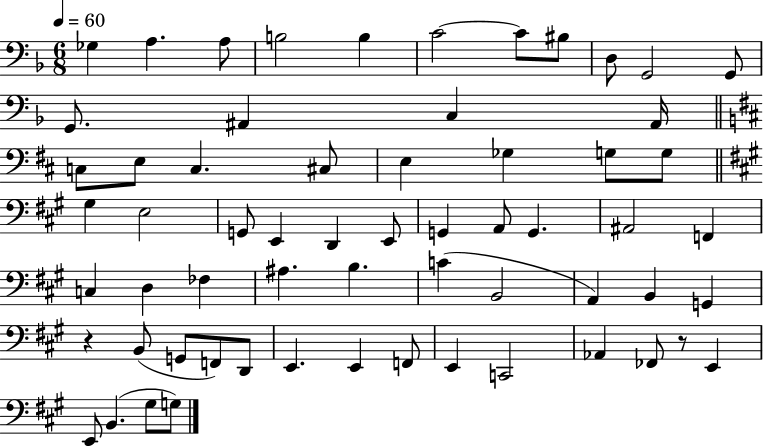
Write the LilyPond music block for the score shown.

{
  \clef bass
  \numericTimeSignature
  \time 6/8
  \key f \major
  \tempo 4 = 60
  ges4 a4. a8 | b2 b4 | c'2~ c'8 bis8 | d8 g,2 g,8 | \break g,8. ais,4 c4 ais,16 | \bar "||" \break \key d \major c8 e8 c4. cis8 | e4 ges4 g8 g8 | \bar "||" \break \key a \major gis4 e2 | g,8 e,4 d,4 e,8 | g,4 a,8 g,4. | ais,2 f,4 | \break c4 d4 fes4 | ais4. b4. | c'4( b,2 | a,4) b,4 g,4 | \break r4 b,8( g,8 f,8) d,8 | e,4. e,4 f,8 | e,4 c,2 | aes,4 fes,8 r8 e,4 | \break e,8 b,4.( gis8 g8) | \bar "|."
}